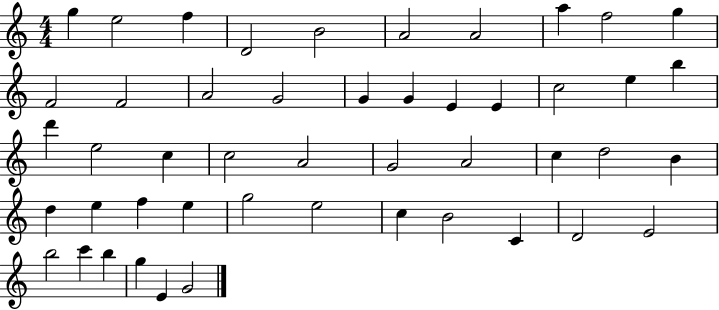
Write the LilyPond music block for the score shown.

{
  \clef treble
  \numericTimeSignature
  \time 4/4
  \key c \major
  g''4 e''2 f''4 | d'2 b'2 | a'2 a'2 | a''4 f''2 g''4 | \break f'2 f'2 | a'2 g'2 | g'4 g'4 e'4 e'4 | c''2 e''4 b''4 | \break d'''4 e''2 c''4 | c''2 a'2 | g'2 a'2 | c''4 d''2 b'4 | \break d''4 e''4 f''4 e''4 | g''2 e''2 | c''4 b'2 c'4 | d'2 e'2 | \break b''2 c'''4 b''4 | g''4 e'4 g'2 | \bar "|."
}